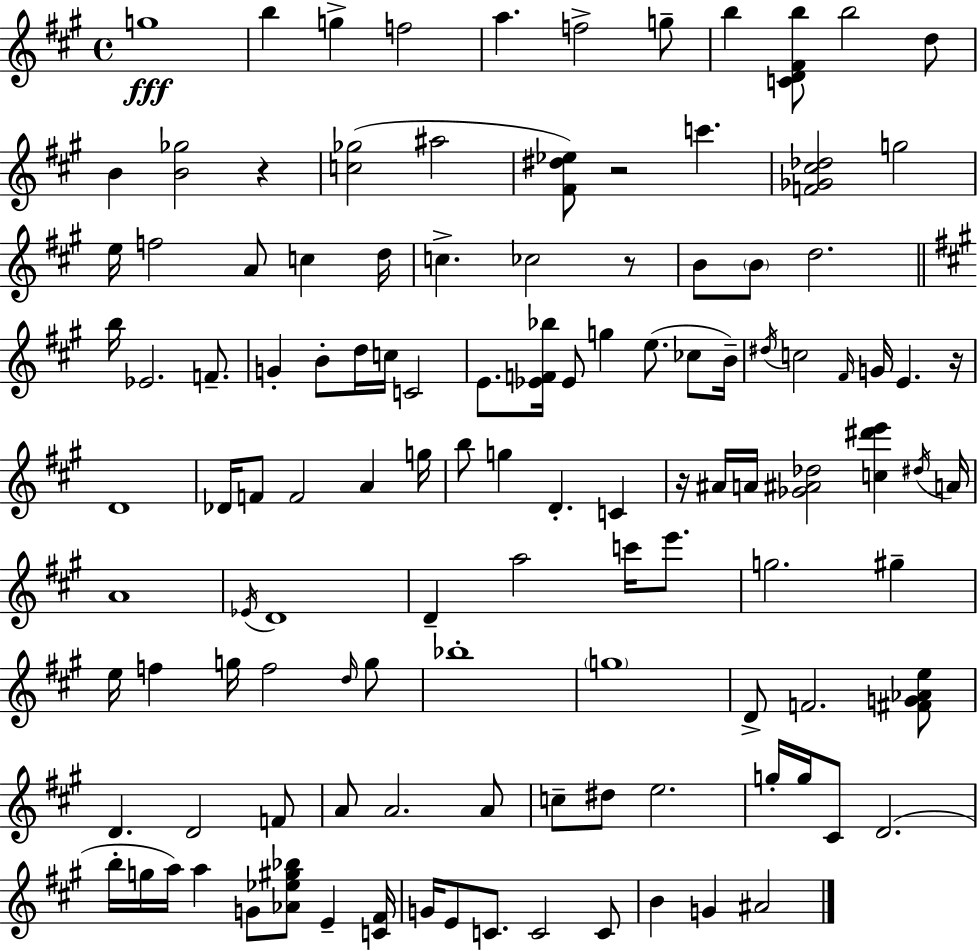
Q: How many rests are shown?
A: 5